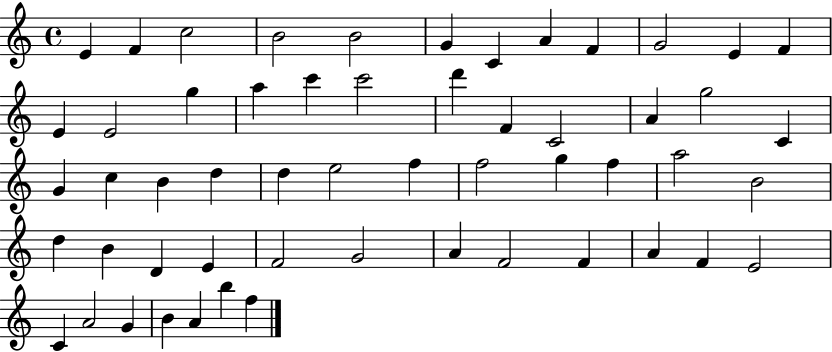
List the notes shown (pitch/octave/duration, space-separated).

E4/q F4/q C5/h B4/h B4/h G4/q C4/q A4/q F4/q G4/h E4/q F4/q E4/q E4/h G5/q A5/q C6/q C6/h D6/q F4/q C4/h A4/q G5/h C4/q G4/q C5/q B4/q D5/q D5/q E5/h F5/q F5/h G5/q F5/q A5/h B4/h D5/q B4/q D4/q E4/q F4/h G4/h A4/q F4/h F4/q A4/q F4/q E4/h C4/q A4/h G4/q B4/q A4/q B5/q F5/q